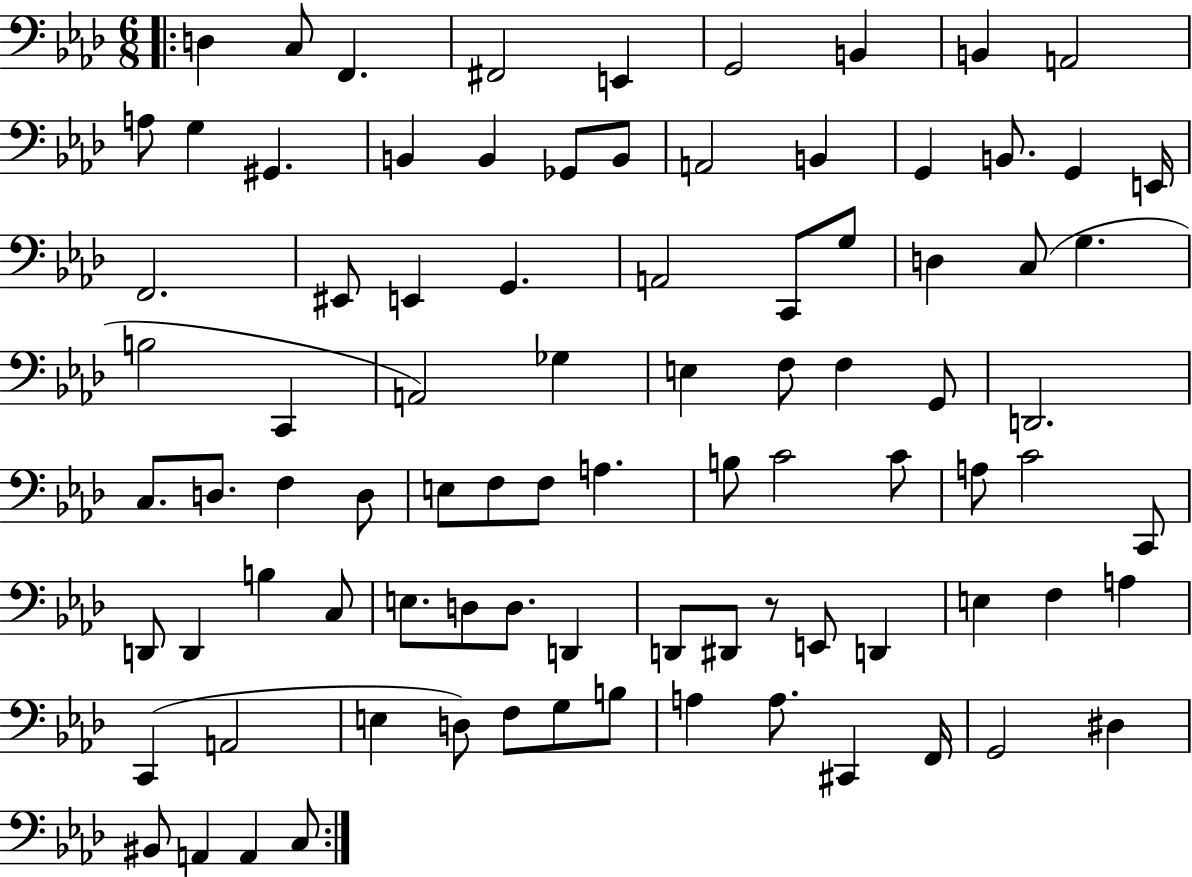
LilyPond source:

{
  \clef bass
  \numericTimeSignature
  \time 6/8
  \key aes \major
  \repeat volta 2 { \bar ".|:" d4 c8 f,4. | fis,2 e,4 | g,2 b,4 | b,4 a,2 | \break a8 g4 gis,4. | b,4 b,4 ges,8 b,8 | a,2 b,4 | g,4 b,8. g,4 e,16 | \break f,2. | eis,8 e,4 g,4. | a,2 c,8 g8 | d4 c8( g4. | \break b2 c,4 | a,2) ges4 | e4 f8 f4 g,8 | d,2. | \break c8. d8. f4 d8 | e8 f8 f8 a4. | b8 c'2 c'8 | a8 c'2 c,8 | \break d,8 d,4 b4 c8 | e8. d8 d8. d,4 | d,8 dis,8 r8 e,8 d,4 | e4 f4 a4 | \break c,4( a,2 | e4 d8) f8 g8 b8 | a4 a8. cis,4 f,16 | g,2 dis4 | \break bis,8 a,4 a,4 c8 | }
}